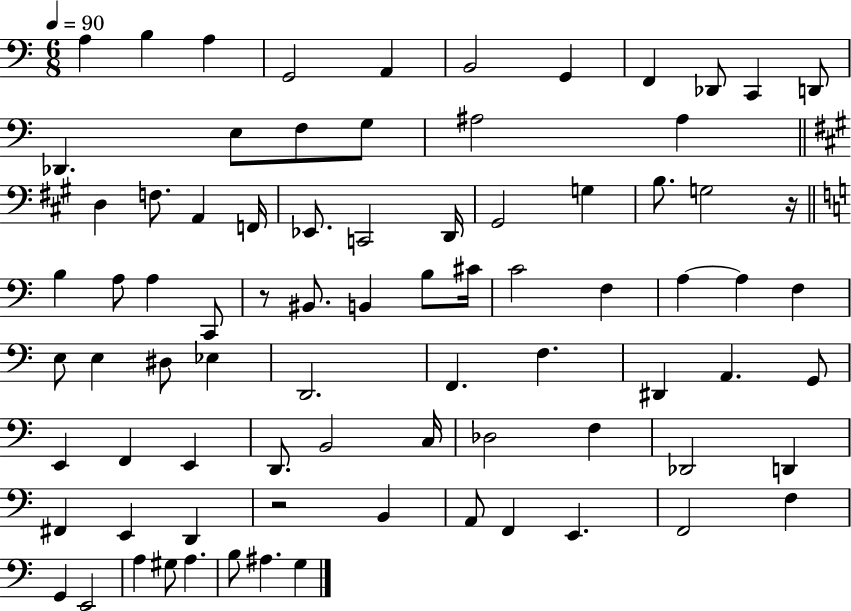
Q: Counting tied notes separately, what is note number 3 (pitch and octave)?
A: A3